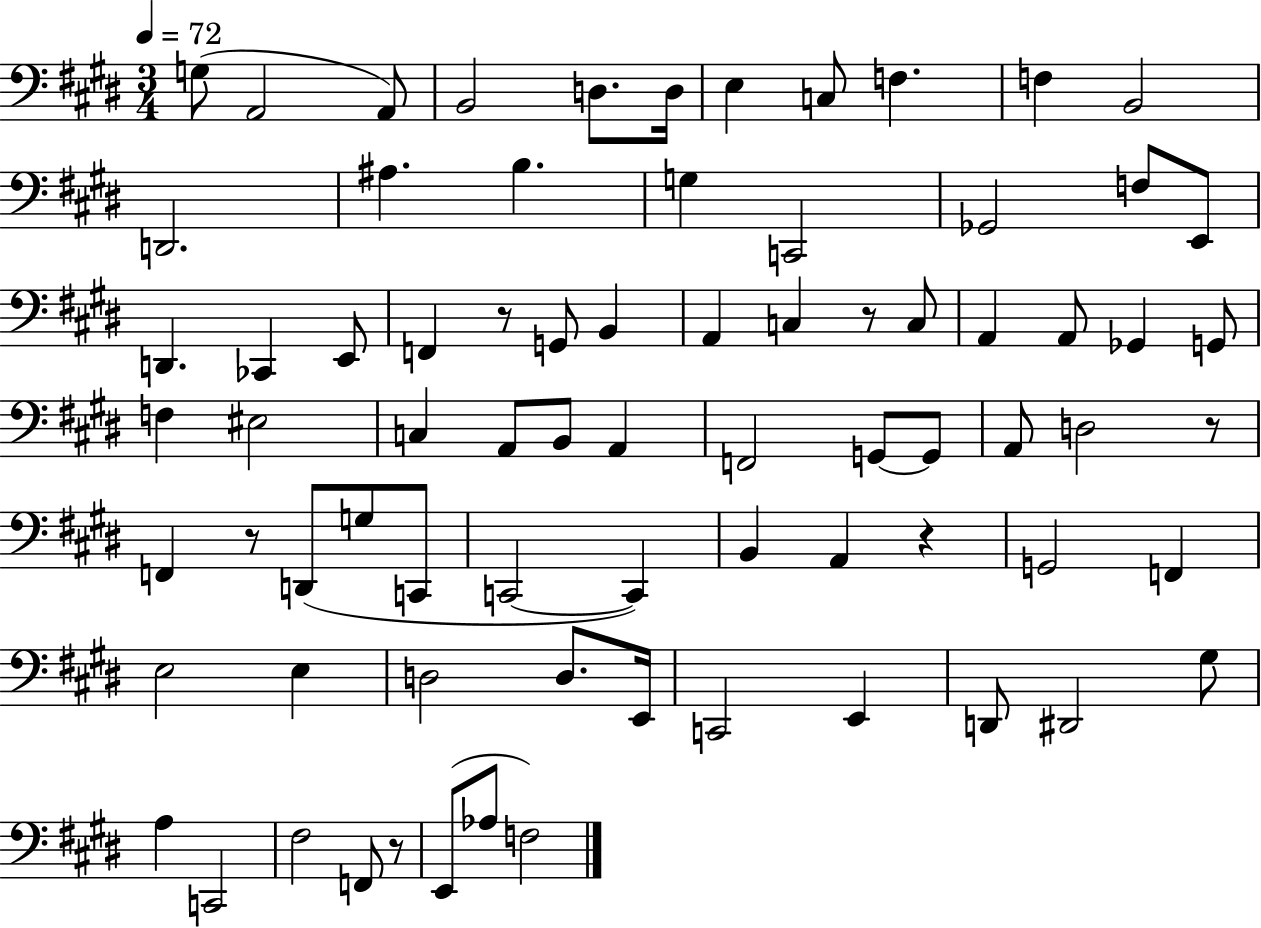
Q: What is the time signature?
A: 3/4